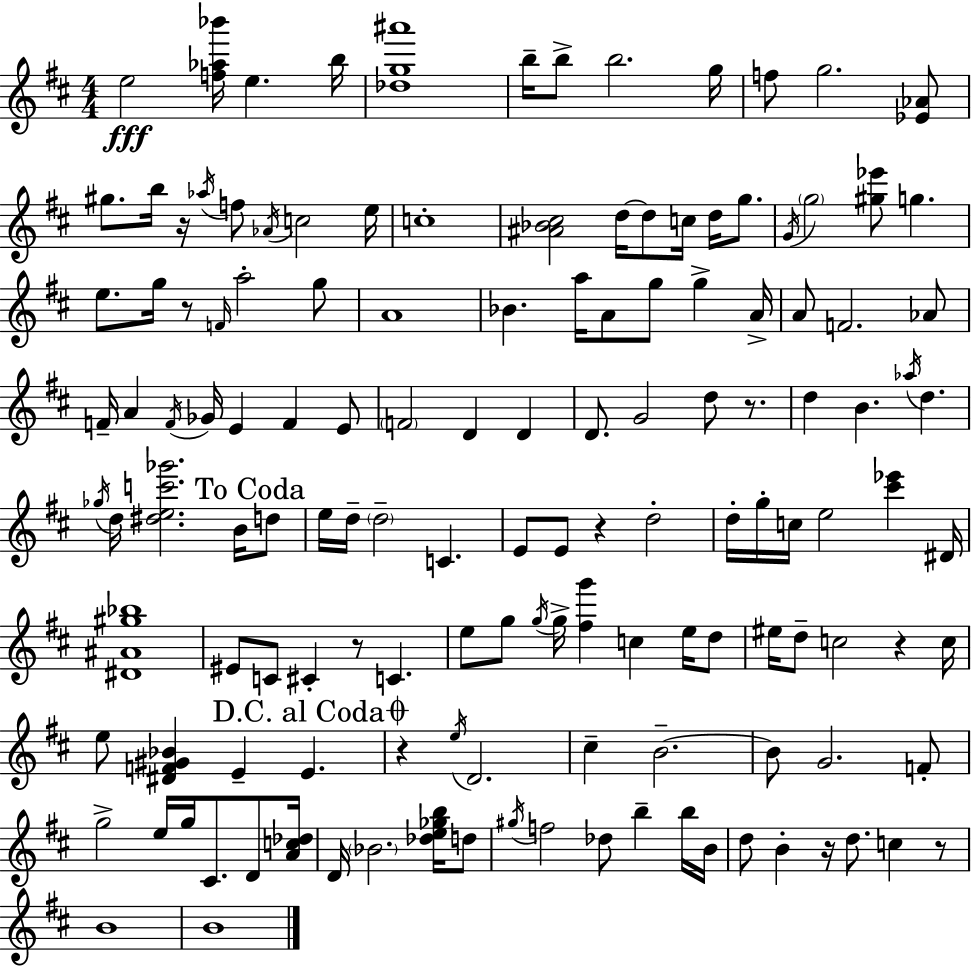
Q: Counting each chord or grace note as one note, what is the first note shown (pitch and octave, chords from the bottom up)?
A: E5